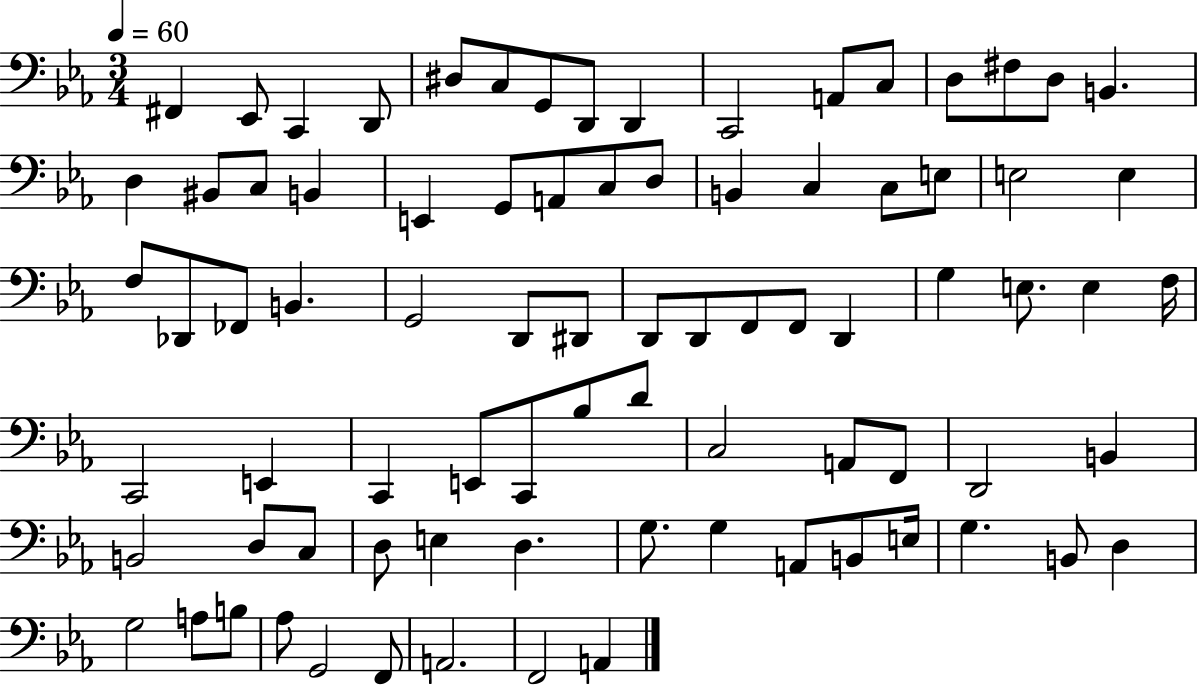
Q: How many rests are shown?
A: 0